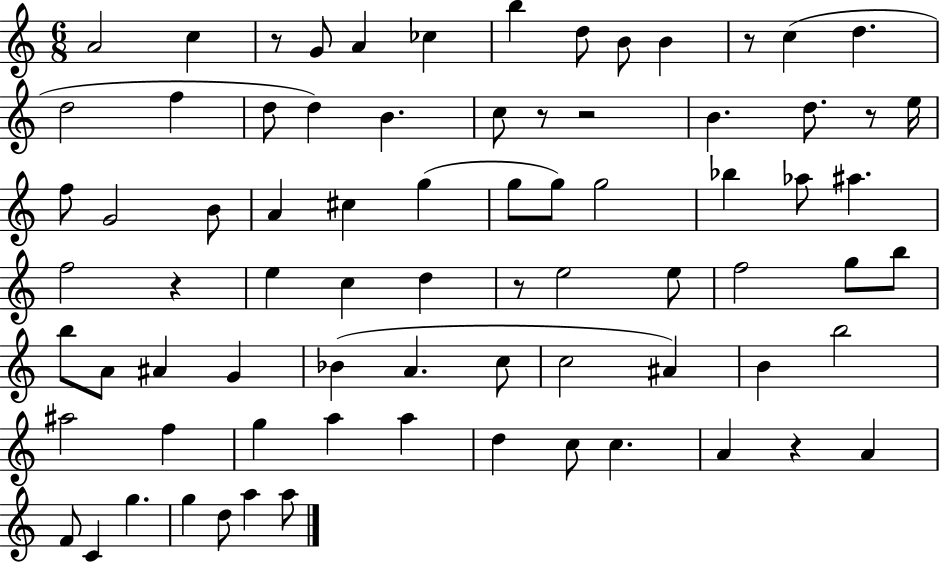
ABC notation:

X:1
T:
M:6/8
L:1/8
K:C
A4 c2 | z G A2 _c2 | b2 d B B2 | z (c2 d3 |
d4 f2 | d d2) B3 | c z z4 | B3 d3/2 z e/2 |
f G4 B | A2 ^c2 (g2 | g g) g4 | _b2 _a ^a3 |
f4 z2 | e2 c2 d2 | z e4 e | f4 g b |
b A ^A2 G2 | (_B2 A3 c | c4 ^A2) | B2 b4 |
^a4 f2 | g2 a2 a2 | d2 c c3 | A2 z2 A2 |
F C2 g3 | g2 d a2 a |]